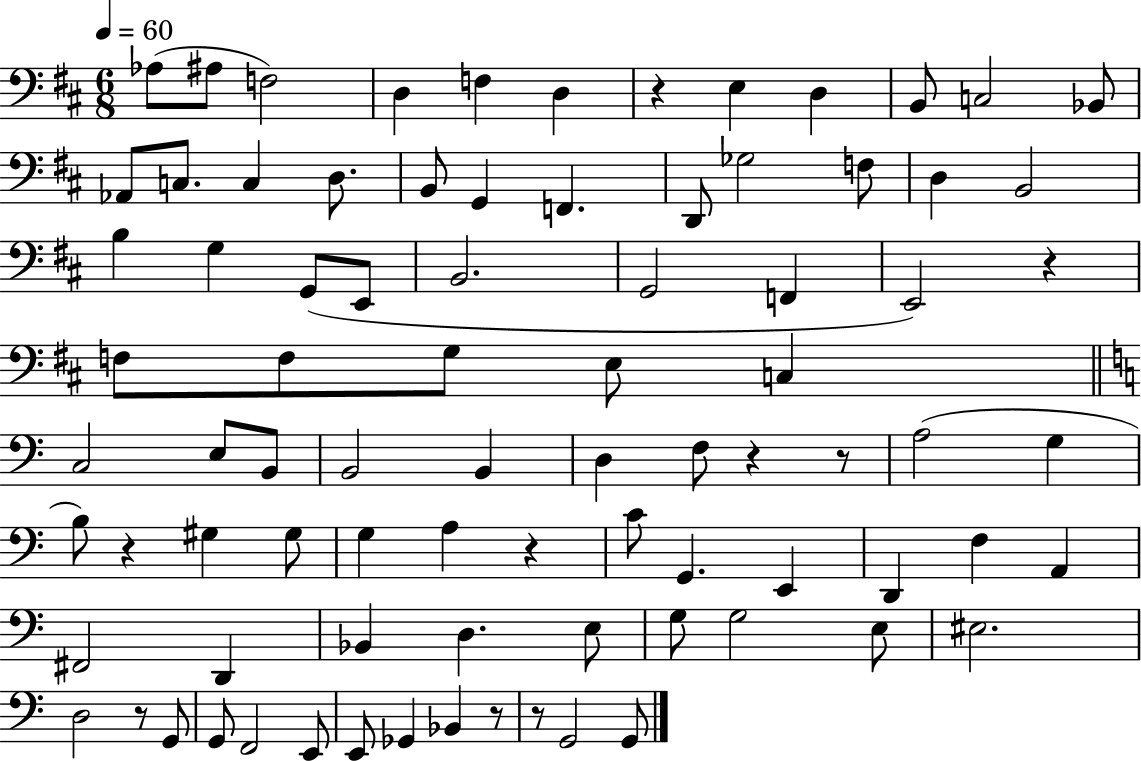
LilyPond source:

{
  \clef bass
  \numericTimeSignature
  \time 6/8
  \key d \major
  \tempo 4 = 60
  aes8( ais8 f2) | d4 f4 d4 | r4 e4 d4 | b,8 c2 bes,8 | \break aes,8 c8. c4 d8. | b,8 g,4 f,4. | d,8 ges2 f8 | d4 b,2 | \break b4 g4 g,8( e,8 | b,2. | g,2 f,4 | e,2) r4 | \break f8 f8 g8 e8 c4 | \bar "||" \break \key c \major c2 e8 b,8 | b,2 b,4 | d4 f8 r4 r8 | a2( g4 | \break b8) r4 gis4 gis8 | g4 a4 r4 | c'8 g,4. e,4 | d,4 f4 a,4 | \break fis,2 d,4 | bes,4 d4. e8 | g8 g2 e8 | eis2. | \break d2 r8 g,8 | g,8 f,2 e,8 | e,8 ges,4 bes,4 r8 | r8 g,2 g,8 | \break \bar "|."
}